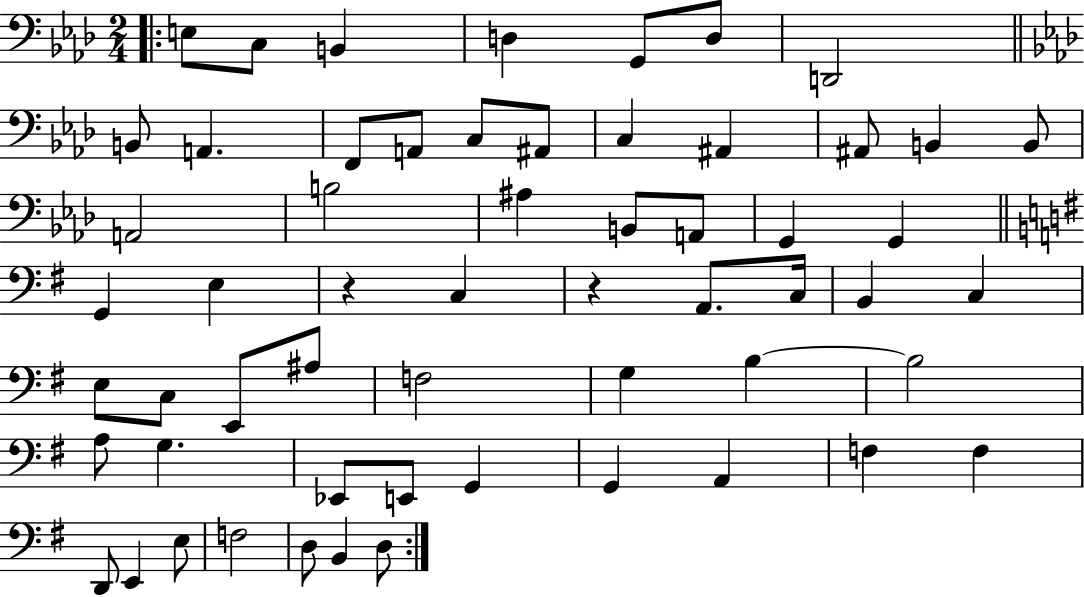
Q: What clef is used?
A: bass